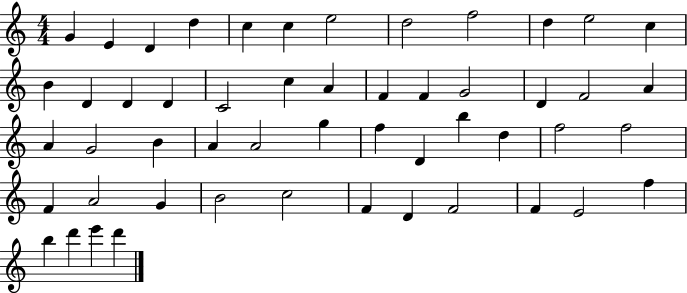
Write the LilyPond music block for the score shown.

{
  \clef treble
  \numericTimeSignature
  \time 4/4
  \key c \major
  g'4 e'4 d'4 d''4 | c''4 c''4 e''2 | d''2 f''2 | d''4 e''2 c''4 | \break b'4 d'4 d'4 d'4 | c'2 c''4 a'4 | f'4 f'4 g'2 | d'4 f'2 a'4 | \break a'4 g'2 b'4 | a'4 a'2 g''4 | f''4 d'4 b''4 d''4 | f''2 f''2 | \break f'4 a'2 g'4 | b'2 c''2 | f'4 d'4 f'2 | f'4 e'2 f''4 | \break b''4 d'''4 e'''4 d'''4 | \bar "|."
}